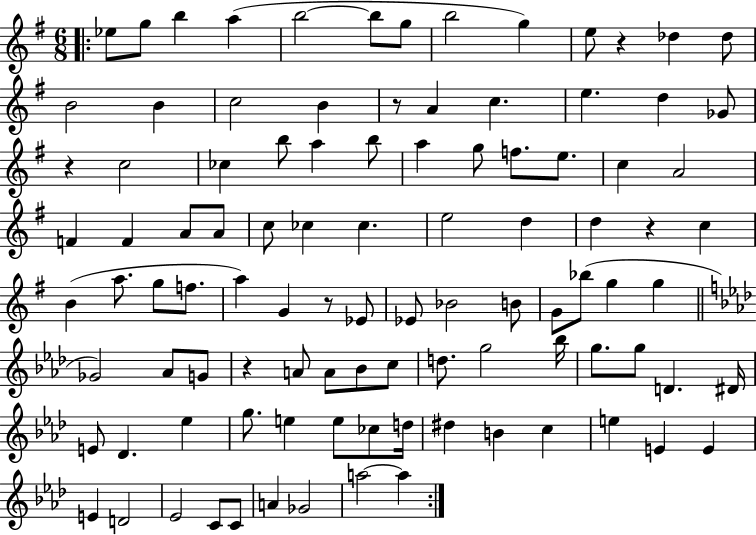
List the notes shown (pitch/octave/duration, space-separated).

Eb5/e G5/e B5/q A5/q B5/h B5/e G5/e B5/h G5/q E5/e R/q Db5/q Db5/e B4/h B4/q C5/h B4/q R/e A4/q C5/q. E5/q. D5/q Gb4/e R/q C5/h Cb5/q B5/e A5/q B5/e A5/q G5/e F5/e. E5/e. C5/q A4/h F4/q F4/q A4/e A4/e C5/e Cb5/q Cb5/q. E5/h D5/q D5/q R/q C5/q B4/q A5/e. G5/e F5/e. A5/q G4/q R/e Eb4/e Eb4/e Bb4/h B4/e G4/e Bb5/e G5/q G5/q Gb4/h Ab4/e G4/e R/q A4/e A4/e Bb4/e C5/e D5/e. G5/h Bb5/s G5/e. G5/e D4/q. D#4/s E4/e Db4/q. Eb5/q G5/e. E5/q E5/e Cb5/e D5/s D#5/q B4/q C5/q E5/q E4/q E4/q E4/q D4/h Eb4/h C4/e C4/e A4/q Gb4/h A5/h A5/q